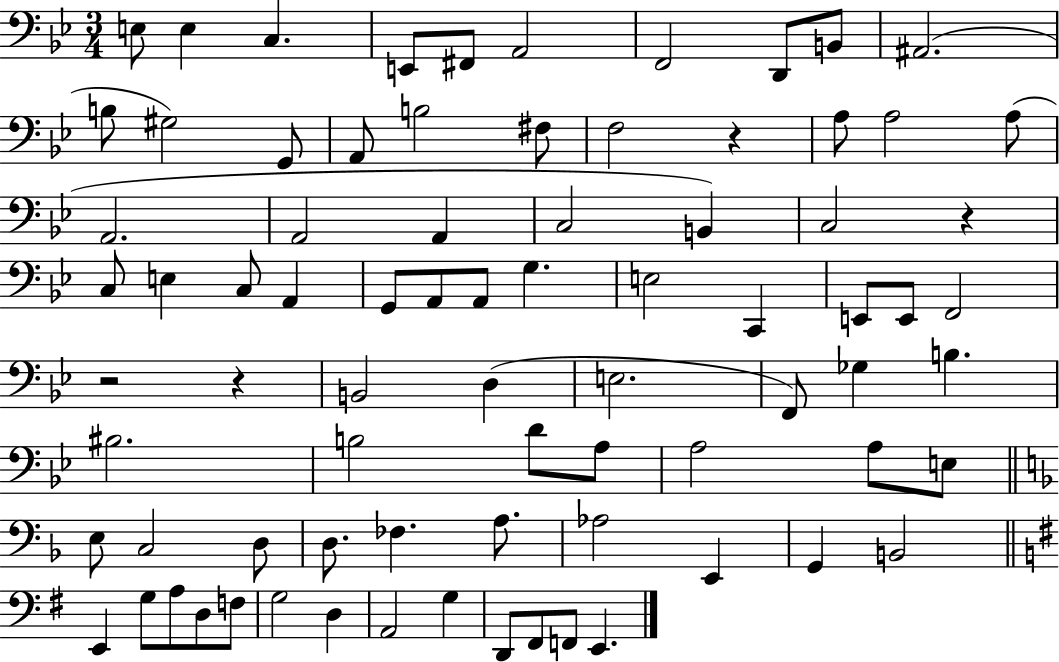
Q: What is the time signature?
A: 3/4